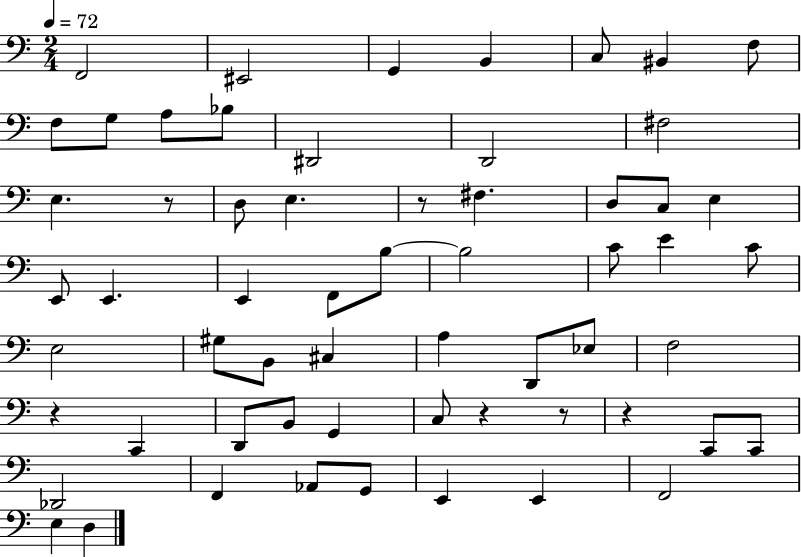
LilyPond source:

{
  \clef bass
  \numericTimeSignature
  \time 2/4
  \key c \major
  \tempo 4 = 72
  f,2 | eis,2 | g,4 b,4 | c8 bis,4 f8 | \break f8 g8 a8 bes8 | dis,2 | d,2 | fis2 | \break e4. r8 | d8 e4. | r8 fis4. | d8 c8 e4 | \break e,8 e,4. | e,4 f,8 b8~ | b2 | c'8 e'4 c'8 | \break e2 | gis8 b,8 cis4 | a4 d,8 ees8 | f2 | \break r4 c,4 | d,8 b,8 g,4 | c8 r4 r8 | r4 c,8 c,8 | \break des,2 | f,4 aes,8 g,8 | e,4 e,4 | f,2 | \break e4 d4 | \bar "|."
}